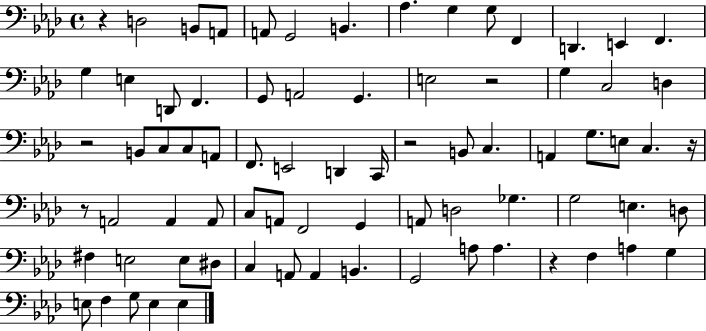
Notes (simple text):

R/q D3/h B2/e A2/e A2/e G2/h B2/q. Ab3/q. G3/q G3/e F2/q D2/q. E2/q F2/q. G3/q E3/q D2/e F2/q. G2/e A2/h G2/q. E3/h R/h G3/q C3/h D3/q R/h B2/e C3/e C3/e A2/e F2/e. E2/h D2/q C2/s R/h B2/e C3/q. A2/q G3/e. E3/e C3/q. R/s R/e A2/h A2/q A2/e C3/e A2/e F2/h G2/q A2/e D3/h Gb3/q. G3/h E3/q. D3/e F#3/q E3/h E3/e D#3/e C3/q A2/e A2/q B2/q. G2/h A3/e A3/q. R/q F3/q A3/q G3/q E3/e F3/q G3/e E3/q E3/q